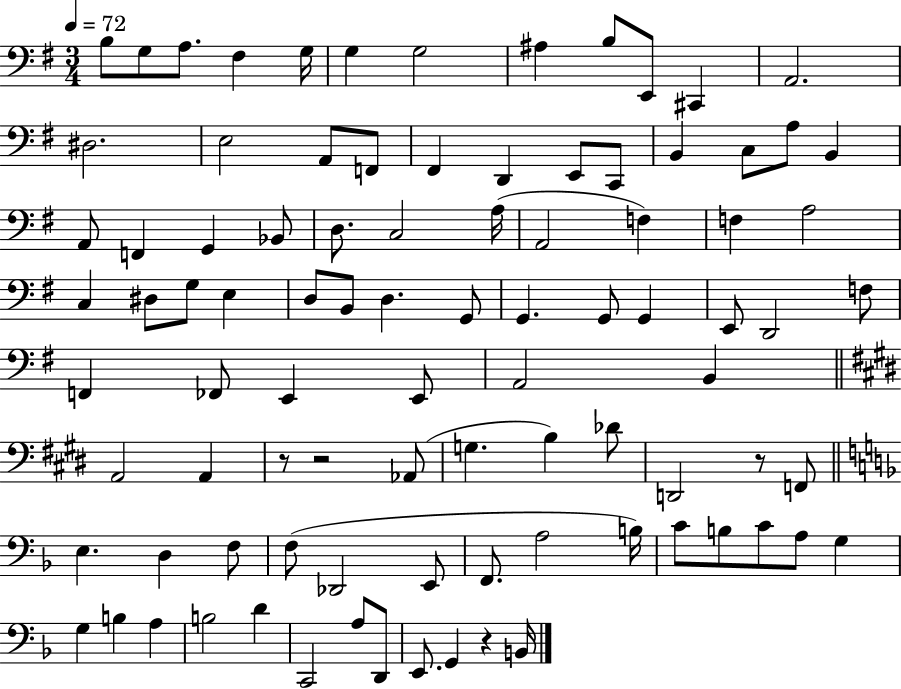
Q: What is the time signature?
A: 3/4